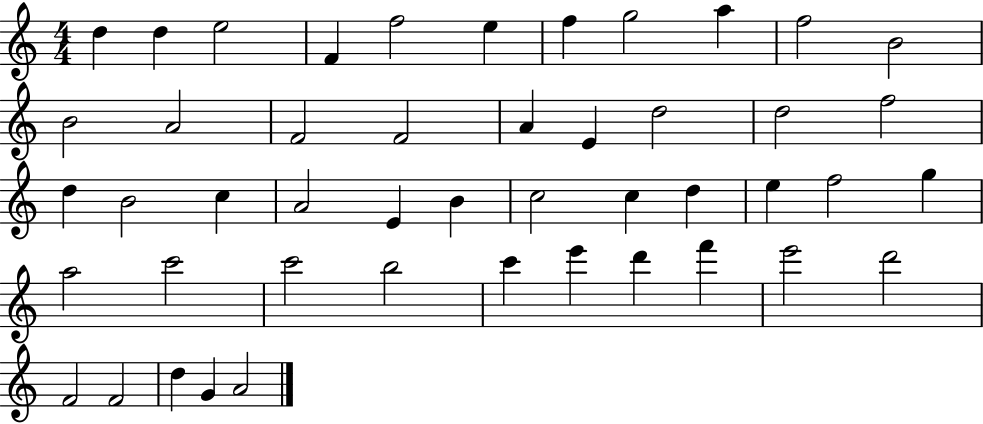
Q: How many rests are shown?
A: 0